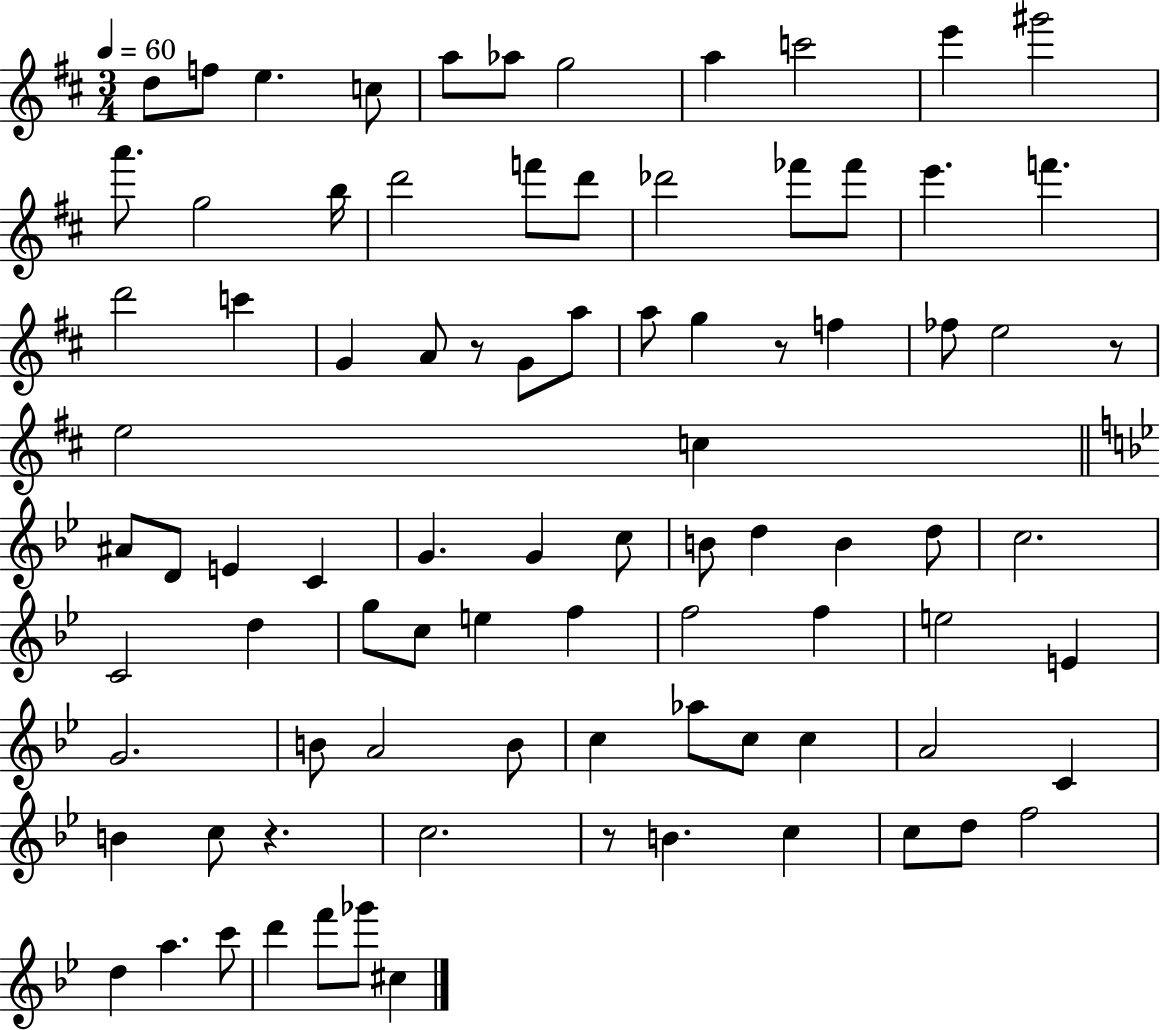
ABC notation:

X:1
T:
M:3/4
L:1/8
Q:1/4=60
K:D
d =f e3 =c | a _a g4 | a2 =c'4 | e'2 ^g'4 |
a'3/2 g4 b/2 | d'4 =f' d' | _d'4 _f' _f' | e'3 =f'3 |
d'4 =c'2 | G2 A z G a | a g2 z =f2 | _f e4 z |
e4 =c2 ||
K:Gm
^A D =E2 C2 | G3 G2 c | =B d2 =B2 d | c6 |
C4 d2 | g c =e2 f2 | f4 f2 | =e4 =E2 |
G6 | =B A4 =B | c2 _a c c2 | A4 C2 |
=B2 c z3 | c6 | z =B3 c2 | c d f4 |
d2 a3 c' | d'2 f' _g' ^c2 |]